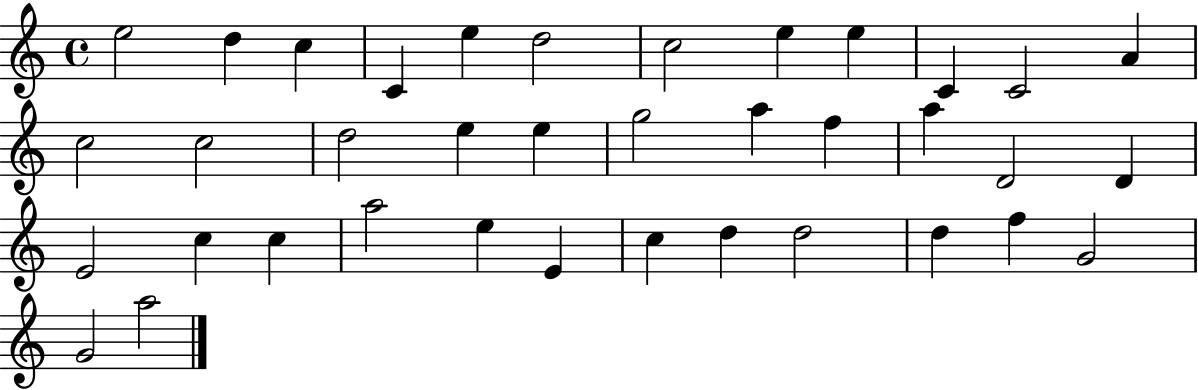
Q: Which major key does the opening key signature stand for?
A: C major